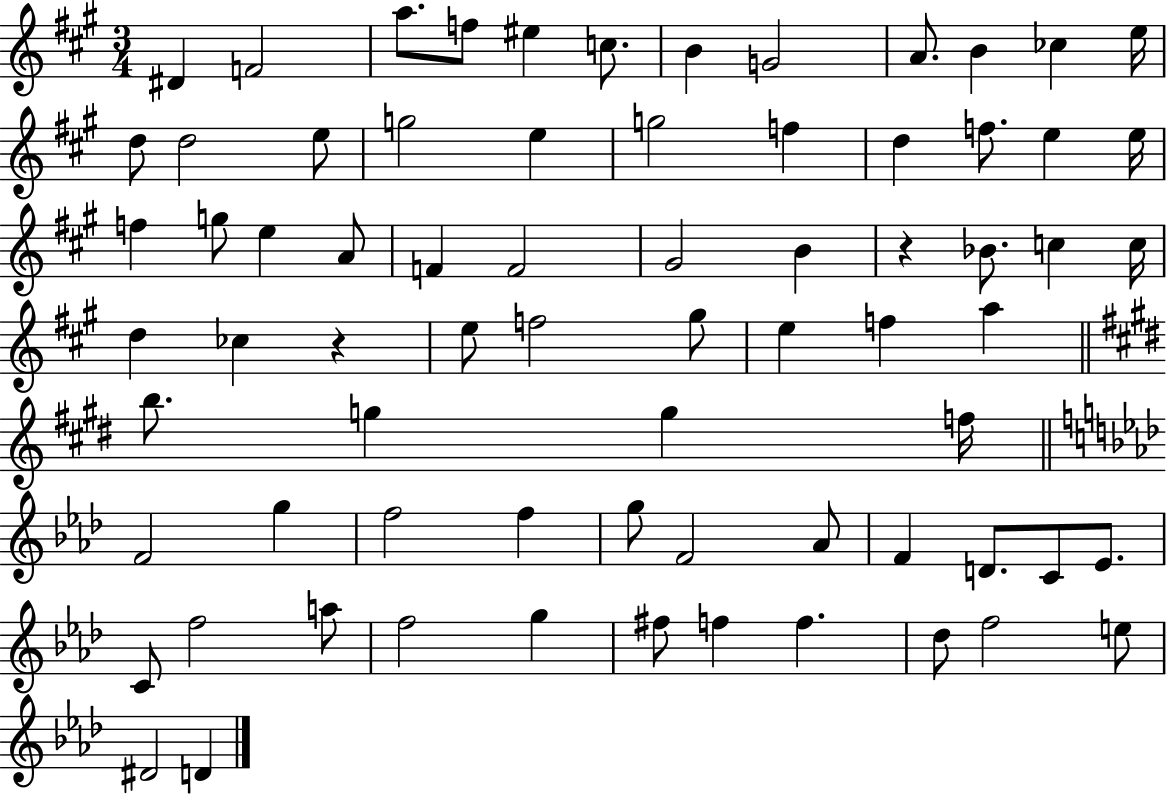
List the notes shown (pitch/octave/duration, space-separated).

D#4/q F4/h A5/e. F5/e E#5/q C5/e. B4/q G4/h A4/e. B4/q Cb5/q E5/s D5/e D5/h E5/e G5/h E5/q G5/h F5/q D5/q F5/e. E5/q E5/s F5/q G5/e E5/q A4/e F4/q F4/h G#4/h B4/q R/q Bb4/e. C5/q C5/s D5/q Cb5/q R/q E5/e F5/h G#5/e E5/q F5/q A5/q B5/e. G5/q G5/q F5/s F4/h G5/q F5/h F5/q G5/e F4/h Ab4/e F4/q D4/e. C4/e Eb4/e. C4/e F5/h A5/e F5/h G5/q F#5/e F5/q F5/q. Db5/e F5/h E5/e D#4/h D4/q